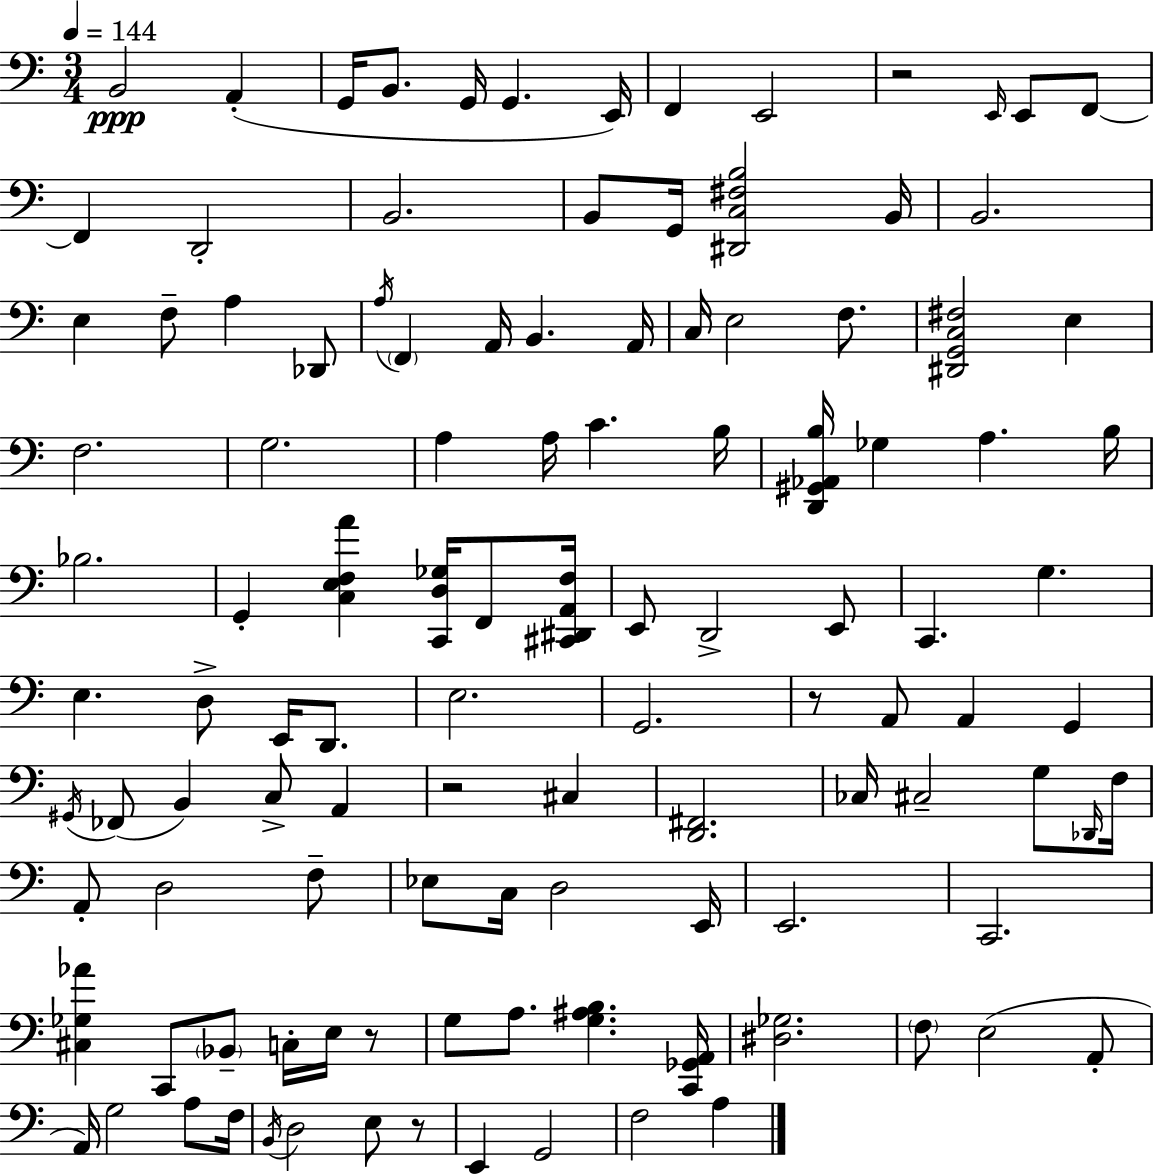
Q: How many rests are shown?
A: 5